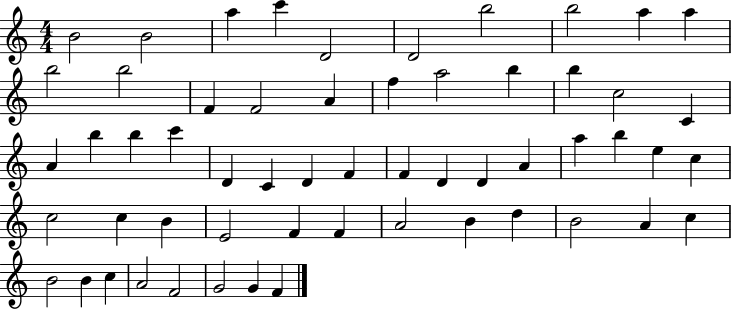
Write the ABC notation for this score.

X:1
T:
M:4/4
L:1/8
K:C
B4 B4 | a2 c'2 D4 | D4 b4 | b4 a2 a2 |
b4 b4 | F2 F4 A2 | f2 a4 b2 | b2 c4 C2 |
A2 b2 b2 c'2 | D2 C2 D2 F2 | F2 D2 D2 A2 | a2 b2 e2 c2 |
c4 c2 B2 | E4 F2 F2 | A4 B2 d2 | B4 A2 c2 |
B4 B2 c2 | A4 F4 | G4 G2 F2 |]